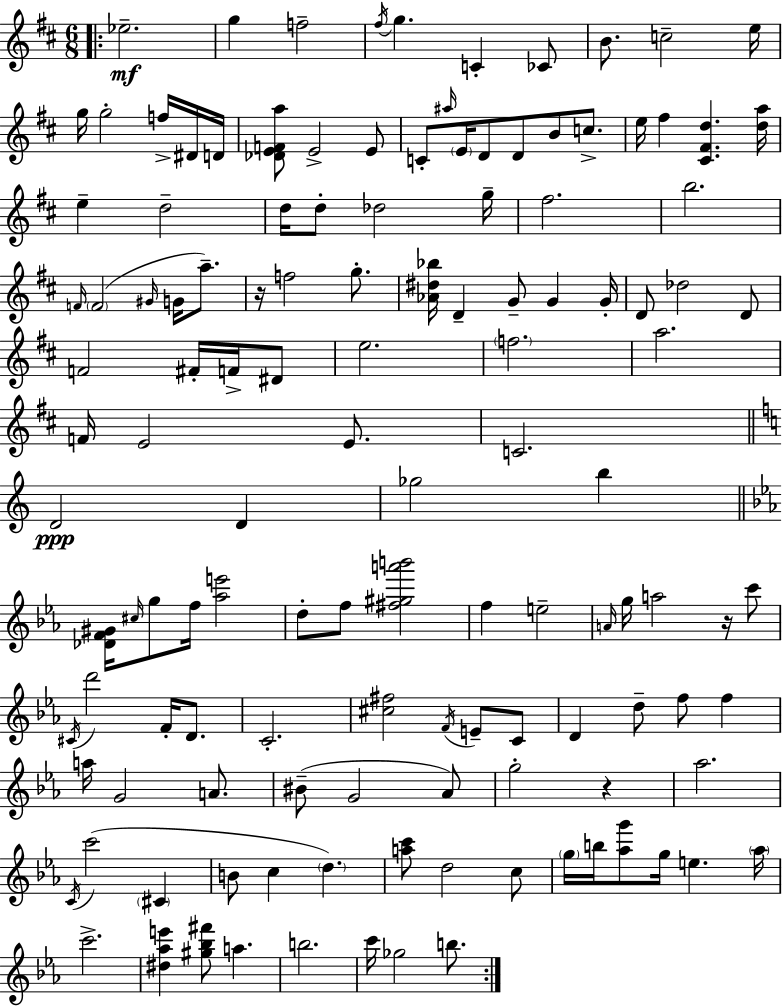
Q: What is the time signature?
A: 6/8